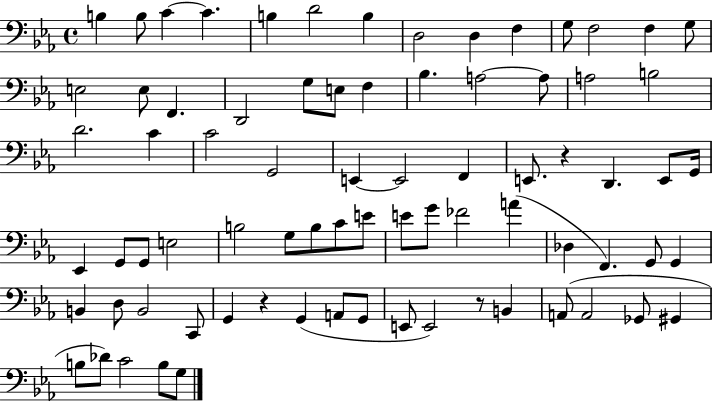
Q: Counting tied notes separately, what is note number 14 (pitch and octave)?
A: G3